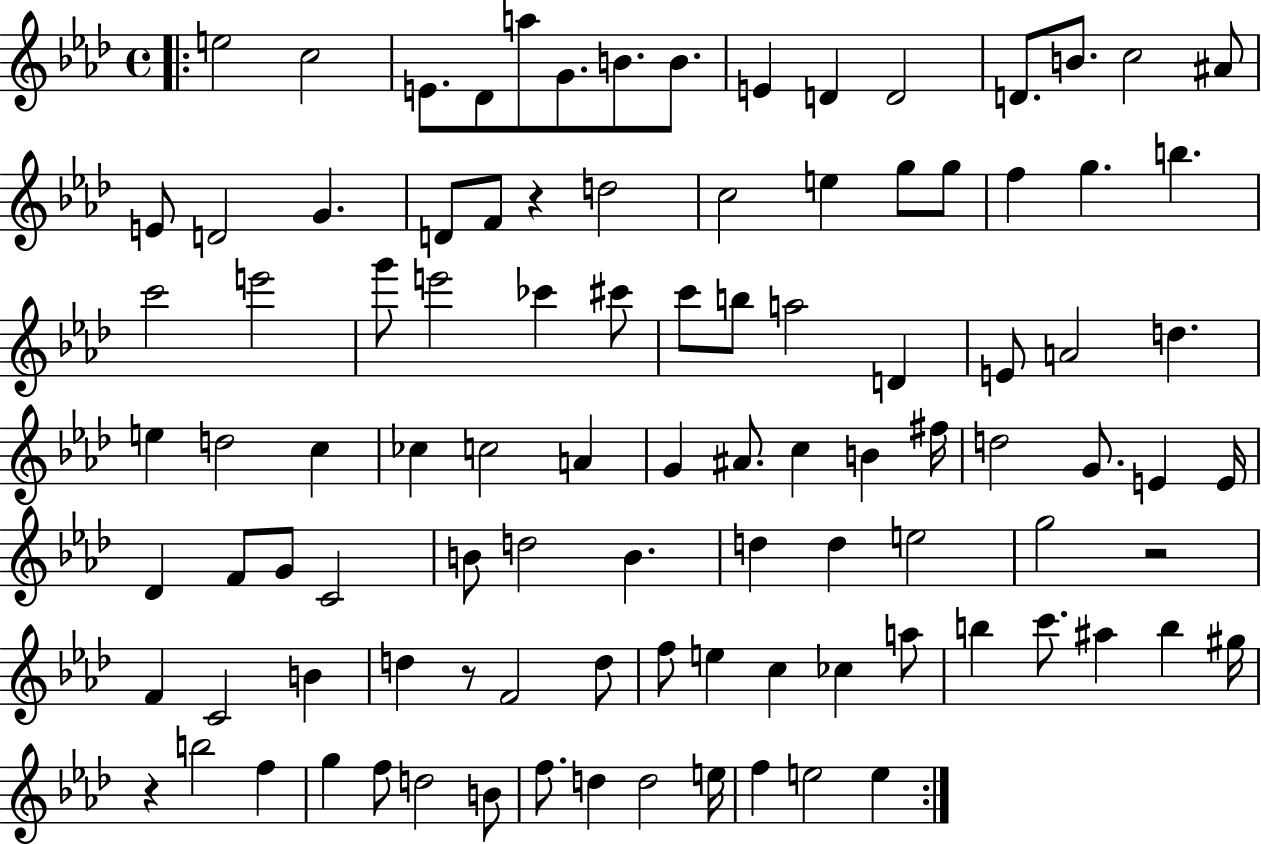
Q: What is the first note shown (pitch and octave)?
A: E5